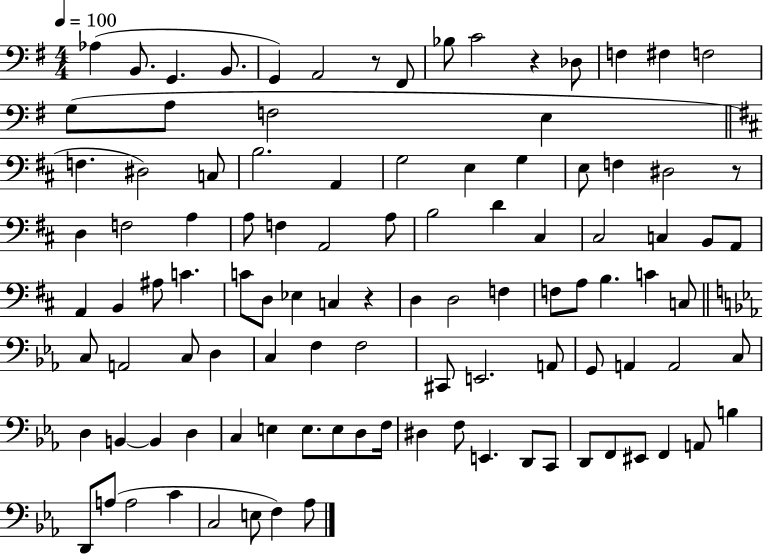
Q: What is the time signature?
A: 4/4